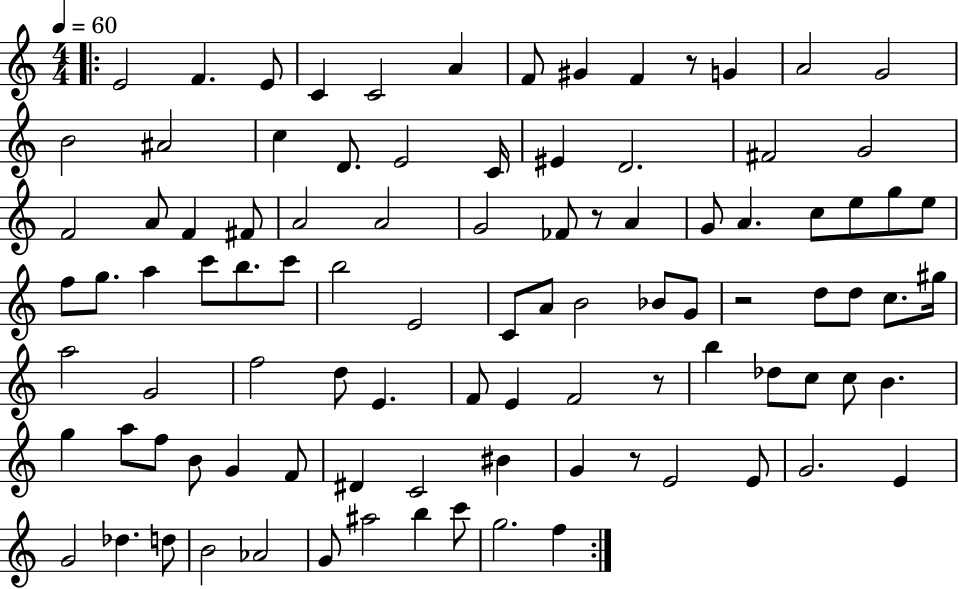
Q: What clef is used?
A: treble